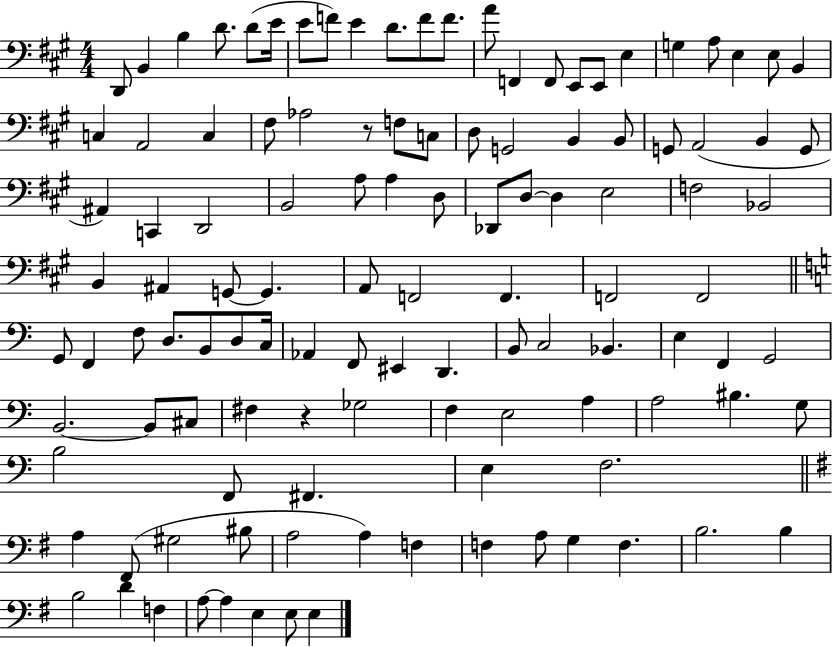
{
  \clef bass
  \numericTimeSignature
  \time 4/4
  \key a \major
  d,8 b,4 b4 d'8. d'8( e'16 | e'8 f'8) e'4 d'8. f'8 f'8. | a'8 f,4 f,8 e,8 e,8 e4 | g4 a8 e4 e8 b,4 | \break c4 a,2 c4 | fis8 aes2 r8 f8 c8 | d8 g,2 b,4 b,8 | g,8 a,2( b,4 g,8 | \break ais,4) c,4 d,2 | b,2 a8 a4 d8 | des,8 d8~ d4 e2 | f2 bes,2 | \break b,4 ais,4 g,8~ g,4. | a,8 f,2 f,4. | f,2 f,2 | \bar "||" \break \key c \major g,8 f,4 f8 d8. b,8 d8 c16 | aes,4 f,8 eis,4 d,4. | b,8 c2 bes,4. | e4 f,4 g,2 | \break b,2.~ b,8 cis8 | fis4 r4 ges2 | f4 e2 a4 | a2 bis4. g8 | \break b2 f,8 fis,4. | e4 f2. | \bar "||" \break \key g \major a4 fis,8( gis2 bis8 | a2 a4) f4 | f4 a8 g4 f4. | b2. b4 | \break b2 d'4 f4 | a8~ a4 e4 e8 e4 | \bar "|."
}